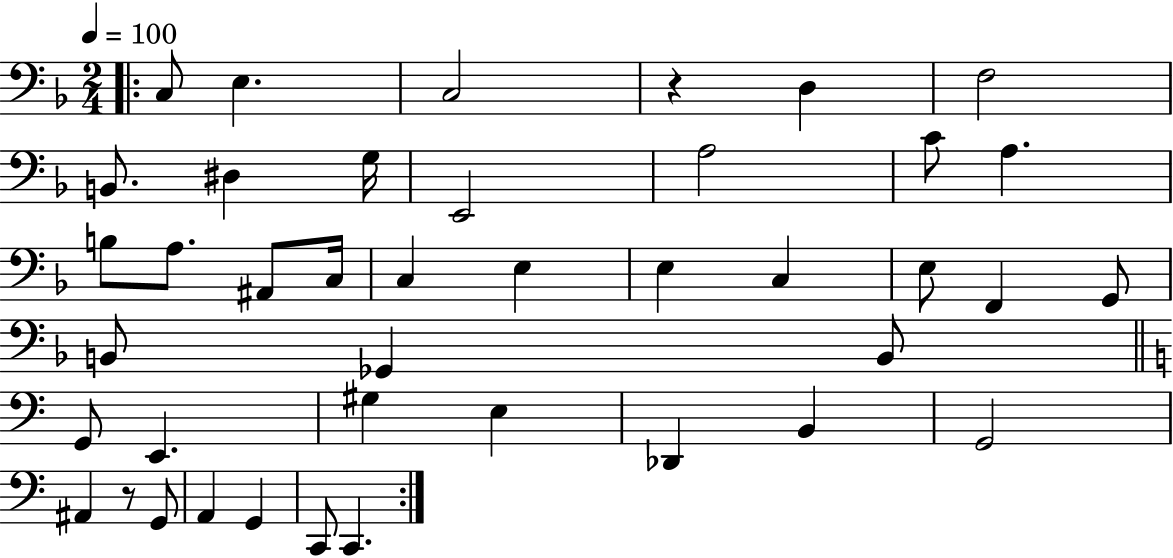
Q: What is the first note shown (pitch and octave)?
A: C3